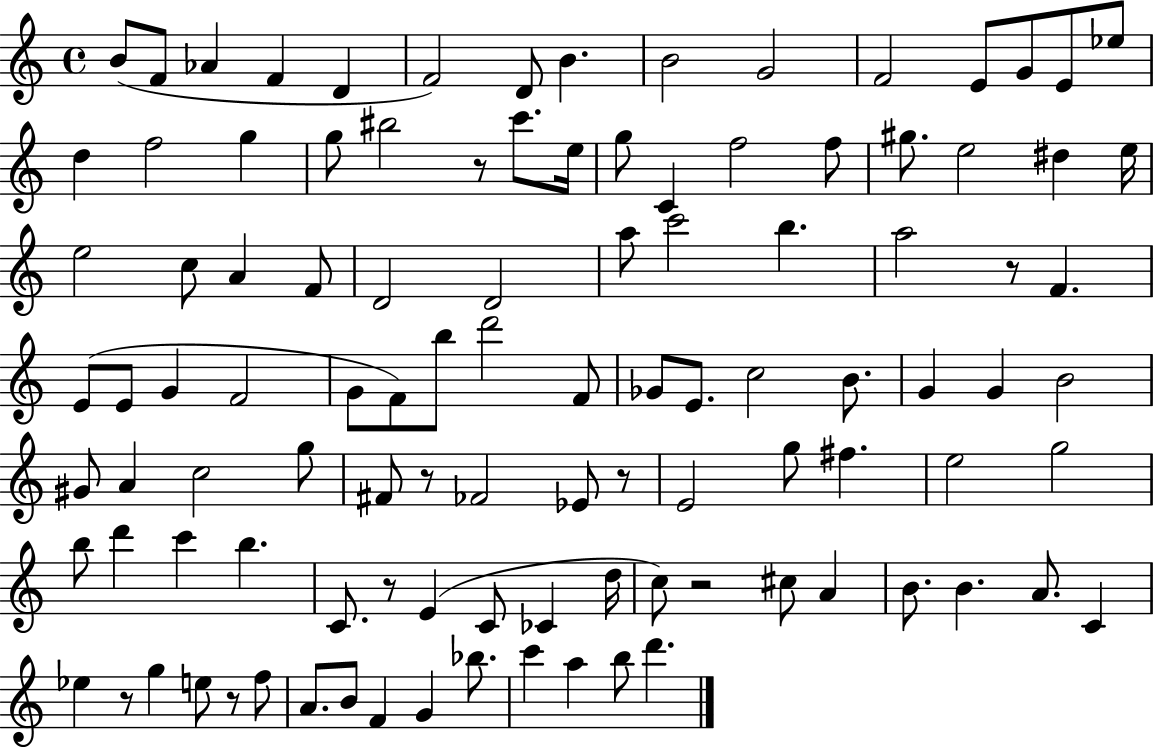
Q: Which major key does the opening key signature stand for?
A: C major